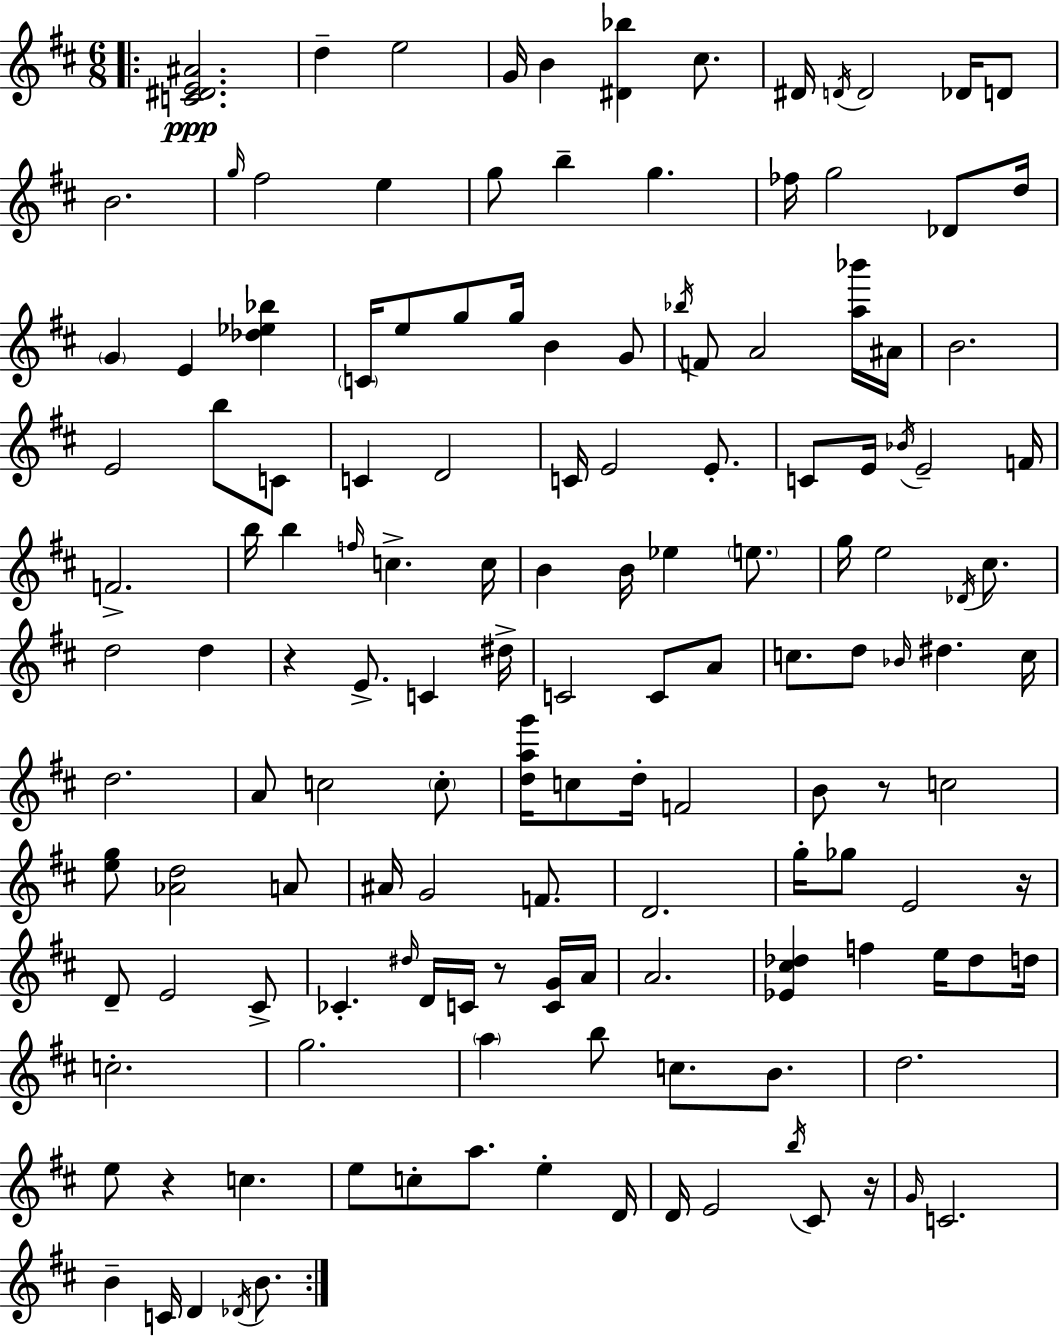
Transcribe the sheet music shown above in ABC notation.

X:1
T:
M:6/8
L:1/8
K:D
|: !ppp![=C^DE^A]6 | !tenuto!d2 e4 | G/2 B2 [^D_b]2 c3/2 | ^D/2 {/=D/2} =D4 _D/2 =D |
B6 | {g/2} f4 e2 | g !tenuto!b2 g3 | _f/2 g4 _D =d/2 |
G2 E2 [_d_e_b]2 | =C/2 e g g/2 B2 G | {/_b/2} =F A4 [a_b']/2 ^A/2 | B6 |
E4 b =C | =C2 D4 | =C/2 E4 .E3/2 | =C E/2 {/_B/2} !tenuto!E4 =F/2 |
!accent!=F6 | b/2 b2 {=f/2} !accent!=c3 =c/2 | B2 B/2 _e2 =e3/2 | g/2 e4 {/_D/2} c3/2 |
d4 d2 | z2 !accent!E3/2 =C2 !accent!^d/2 | =C4 =C A | =c3/2 d {_B/2} ^d3 =c/2 |
d6 | A =c4 .=c | [dag']/2 =c .d/2 =F4 | B z =c4 |
[eg] [_Ad]4 =A | ^A/2 G4 =F3/2 | D6 | .g/2 _g E4 z/2 |
!tenuto!D E4 !accent!C | ._C3 {^d/2} =D/2 =C/2 z [=CG]/2 A/2 | A6 | [_Ec_d]2 =f2 =e/2 _d =d/2 |
.=c6 | g6 | a2 b =c3/2 B3/2 | d6 |
e z2 =c3 | e .=c a3/2 .e2 D/2 | D/2 E4 {/b/2} C z/2 | {G/2} =C6 |
!tenuto!B2 =C/2 D2 {/_D/2} B3/2 :|